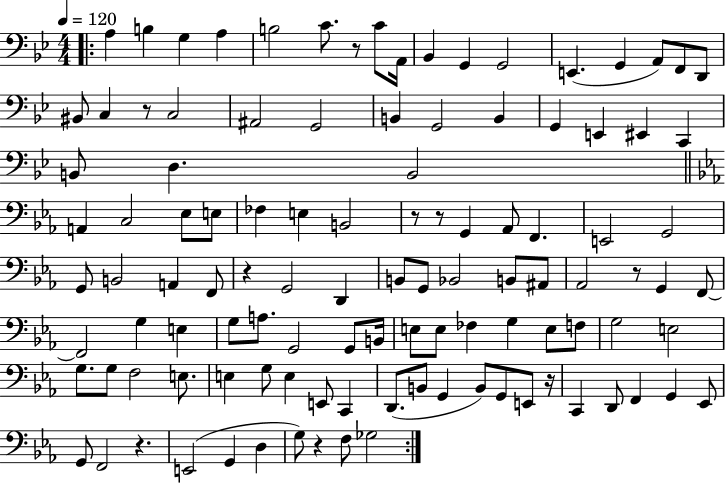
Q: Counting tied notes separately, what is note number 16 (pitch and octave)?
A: D2